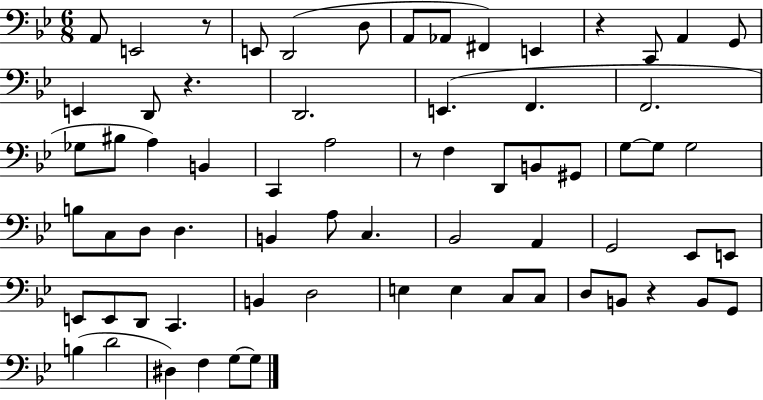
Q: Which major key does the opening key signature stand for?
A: Bb major